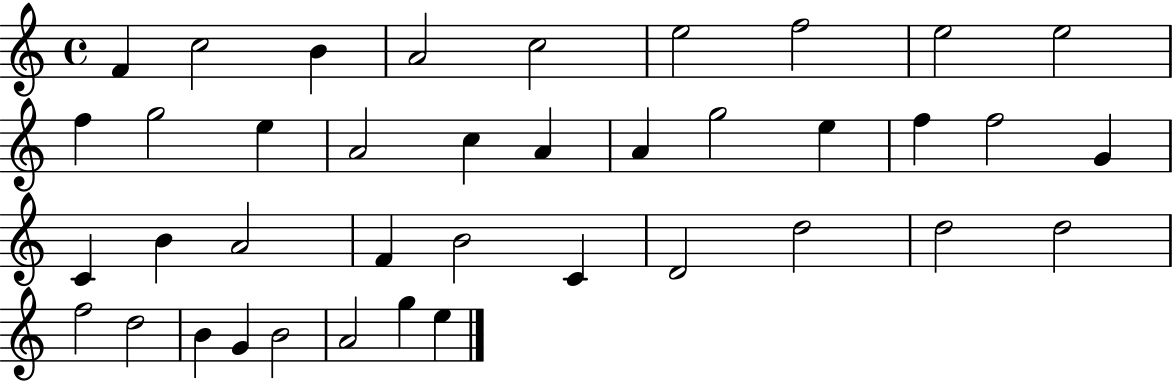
{
  \clef treble
  \time 4/4
  \defaultTimeSignature
  \key c \major
  f'4 c''2 b'4 | a'2 c''2 | e''2 f''2 | e''2 e''2 | \break f''4 g''2 e''4 | a'2 c''4 a'4 | a'4 g''2 e''4 | f''4 f''2 g'4 | \break c'4 b'4 a'2 | f'4 b'2 c'4 | d'2 d''2 | d''2 d''2 | \break f''2 d''2 | b'4 g'4 b'2 | a'2 g''4 e''4 | \bar "|."
}